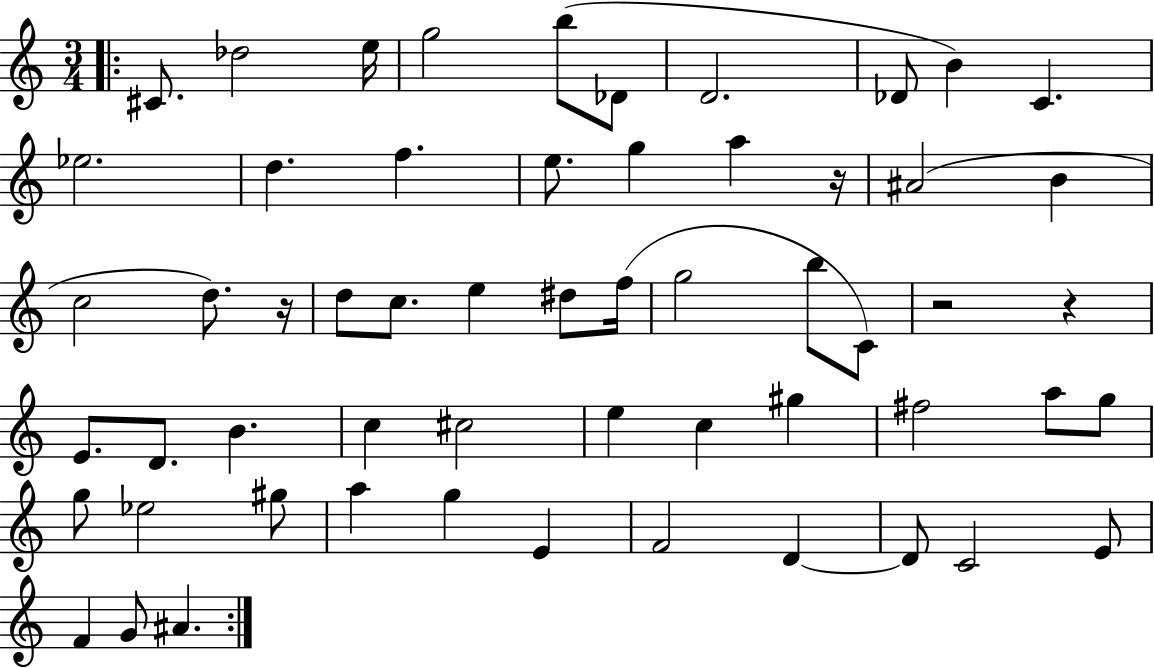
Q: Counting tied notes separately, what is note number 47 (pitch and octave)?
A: D4